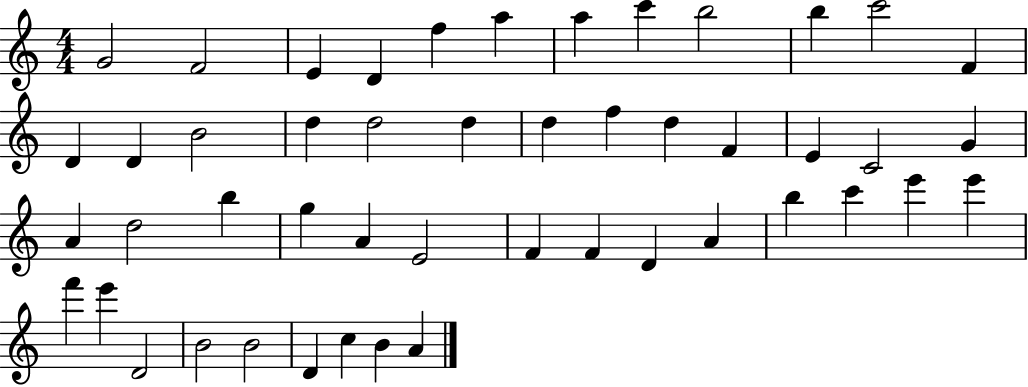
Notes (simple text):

G4/h F4/h E4/q D4/q F5/q A5/q A5/q C6/q B5/h B5/q C6/h F4/q D4/q D4/q B4/h D5/q D5/h D5/q D5/q F5/q D5/q F4/q E4/q C4/h G4/q A4/q D5/h B5/q G5/q A4/q E4/h F4/q F4/q D4/q A4/q B5/q C6/q E6/q E6/q F6/q E6/q D4/h B4/h B4/h D4/q C5/q B4/q A4/q